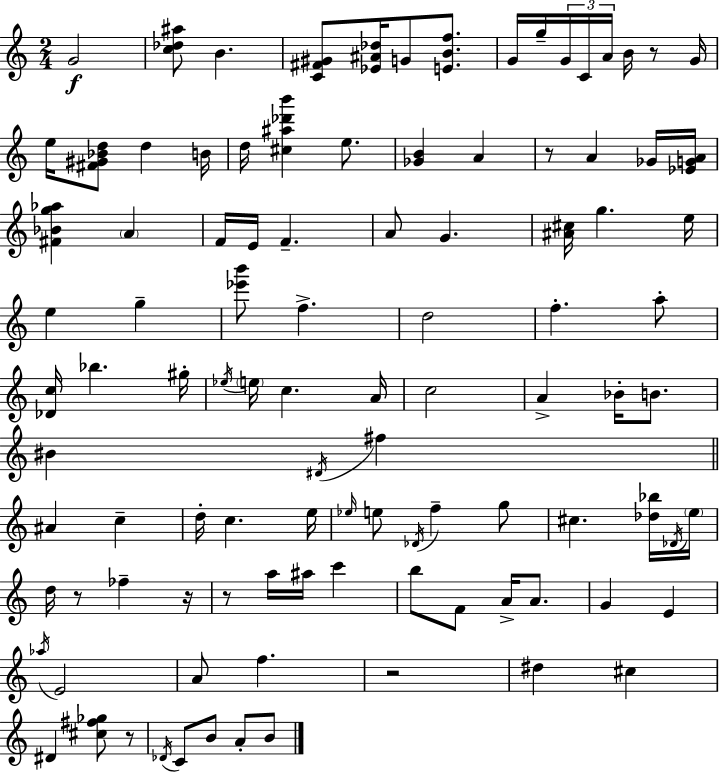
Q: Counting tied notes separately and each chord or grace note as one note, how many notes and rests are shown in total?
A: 102